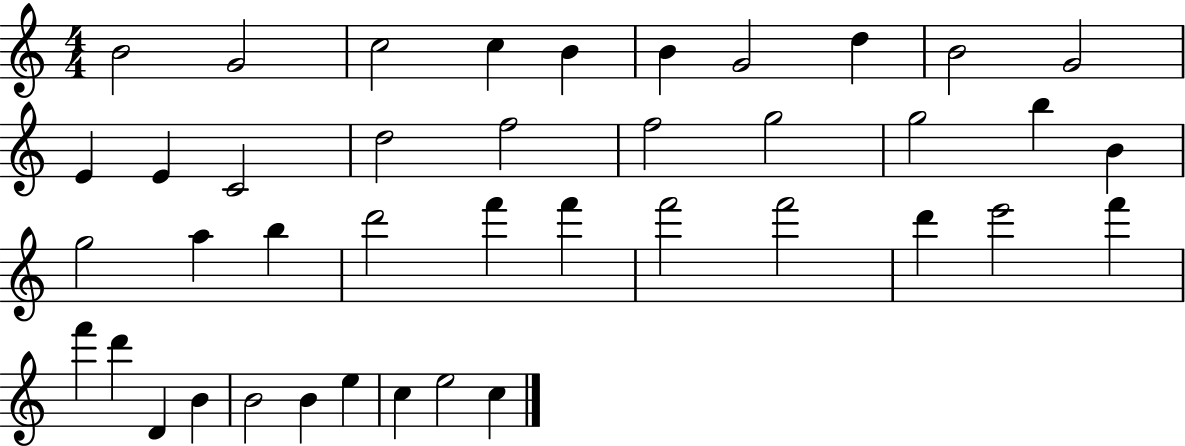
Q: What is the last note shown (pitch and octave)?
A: C5